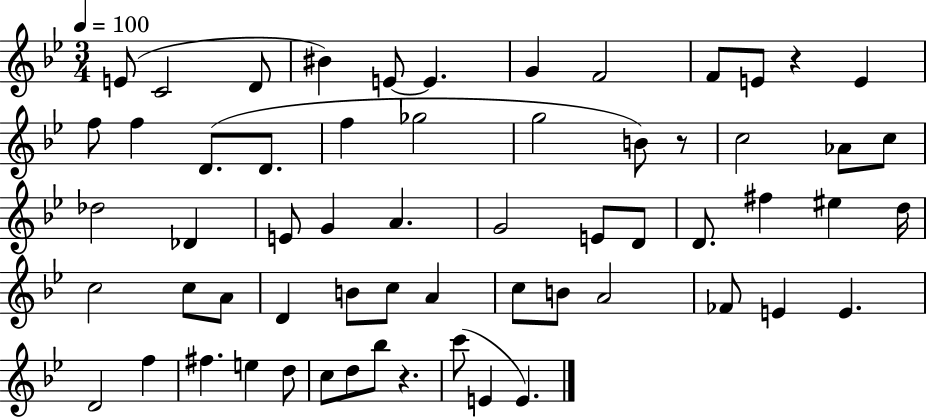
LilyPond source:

{
  \clef treble
  \numericTimeSignature
  \time 3/4
  \key bes \major
  \tempo 4 = 100
  e'8( c'2 d'8 | bis'4) e'8~ e'4. | g'4 f'2 | f'8 e'8 r4 e'4 | \break f''8 f''4 d'8.( d'8. | f''4 ges''2 | g''2 b'8) r8 | c''2 aes'8 c''8 | \break des''2 des'4 | e'8 g'4 a'4. | g'2 e'8 d'8 | d'8. fis''4 eis''4 d''16 | \break c''2 c''8 a'8 | d'4 b'8 c''8 a'4 | c''8 b'8 a'2 | fes'8 e'4 e'4. | \break d'2 f''4 | fis''4. e''4 d''8 | c''8 d''8 bes''8 r4. | c'''8( e'4 e'4.) | \break \bar "|."
}